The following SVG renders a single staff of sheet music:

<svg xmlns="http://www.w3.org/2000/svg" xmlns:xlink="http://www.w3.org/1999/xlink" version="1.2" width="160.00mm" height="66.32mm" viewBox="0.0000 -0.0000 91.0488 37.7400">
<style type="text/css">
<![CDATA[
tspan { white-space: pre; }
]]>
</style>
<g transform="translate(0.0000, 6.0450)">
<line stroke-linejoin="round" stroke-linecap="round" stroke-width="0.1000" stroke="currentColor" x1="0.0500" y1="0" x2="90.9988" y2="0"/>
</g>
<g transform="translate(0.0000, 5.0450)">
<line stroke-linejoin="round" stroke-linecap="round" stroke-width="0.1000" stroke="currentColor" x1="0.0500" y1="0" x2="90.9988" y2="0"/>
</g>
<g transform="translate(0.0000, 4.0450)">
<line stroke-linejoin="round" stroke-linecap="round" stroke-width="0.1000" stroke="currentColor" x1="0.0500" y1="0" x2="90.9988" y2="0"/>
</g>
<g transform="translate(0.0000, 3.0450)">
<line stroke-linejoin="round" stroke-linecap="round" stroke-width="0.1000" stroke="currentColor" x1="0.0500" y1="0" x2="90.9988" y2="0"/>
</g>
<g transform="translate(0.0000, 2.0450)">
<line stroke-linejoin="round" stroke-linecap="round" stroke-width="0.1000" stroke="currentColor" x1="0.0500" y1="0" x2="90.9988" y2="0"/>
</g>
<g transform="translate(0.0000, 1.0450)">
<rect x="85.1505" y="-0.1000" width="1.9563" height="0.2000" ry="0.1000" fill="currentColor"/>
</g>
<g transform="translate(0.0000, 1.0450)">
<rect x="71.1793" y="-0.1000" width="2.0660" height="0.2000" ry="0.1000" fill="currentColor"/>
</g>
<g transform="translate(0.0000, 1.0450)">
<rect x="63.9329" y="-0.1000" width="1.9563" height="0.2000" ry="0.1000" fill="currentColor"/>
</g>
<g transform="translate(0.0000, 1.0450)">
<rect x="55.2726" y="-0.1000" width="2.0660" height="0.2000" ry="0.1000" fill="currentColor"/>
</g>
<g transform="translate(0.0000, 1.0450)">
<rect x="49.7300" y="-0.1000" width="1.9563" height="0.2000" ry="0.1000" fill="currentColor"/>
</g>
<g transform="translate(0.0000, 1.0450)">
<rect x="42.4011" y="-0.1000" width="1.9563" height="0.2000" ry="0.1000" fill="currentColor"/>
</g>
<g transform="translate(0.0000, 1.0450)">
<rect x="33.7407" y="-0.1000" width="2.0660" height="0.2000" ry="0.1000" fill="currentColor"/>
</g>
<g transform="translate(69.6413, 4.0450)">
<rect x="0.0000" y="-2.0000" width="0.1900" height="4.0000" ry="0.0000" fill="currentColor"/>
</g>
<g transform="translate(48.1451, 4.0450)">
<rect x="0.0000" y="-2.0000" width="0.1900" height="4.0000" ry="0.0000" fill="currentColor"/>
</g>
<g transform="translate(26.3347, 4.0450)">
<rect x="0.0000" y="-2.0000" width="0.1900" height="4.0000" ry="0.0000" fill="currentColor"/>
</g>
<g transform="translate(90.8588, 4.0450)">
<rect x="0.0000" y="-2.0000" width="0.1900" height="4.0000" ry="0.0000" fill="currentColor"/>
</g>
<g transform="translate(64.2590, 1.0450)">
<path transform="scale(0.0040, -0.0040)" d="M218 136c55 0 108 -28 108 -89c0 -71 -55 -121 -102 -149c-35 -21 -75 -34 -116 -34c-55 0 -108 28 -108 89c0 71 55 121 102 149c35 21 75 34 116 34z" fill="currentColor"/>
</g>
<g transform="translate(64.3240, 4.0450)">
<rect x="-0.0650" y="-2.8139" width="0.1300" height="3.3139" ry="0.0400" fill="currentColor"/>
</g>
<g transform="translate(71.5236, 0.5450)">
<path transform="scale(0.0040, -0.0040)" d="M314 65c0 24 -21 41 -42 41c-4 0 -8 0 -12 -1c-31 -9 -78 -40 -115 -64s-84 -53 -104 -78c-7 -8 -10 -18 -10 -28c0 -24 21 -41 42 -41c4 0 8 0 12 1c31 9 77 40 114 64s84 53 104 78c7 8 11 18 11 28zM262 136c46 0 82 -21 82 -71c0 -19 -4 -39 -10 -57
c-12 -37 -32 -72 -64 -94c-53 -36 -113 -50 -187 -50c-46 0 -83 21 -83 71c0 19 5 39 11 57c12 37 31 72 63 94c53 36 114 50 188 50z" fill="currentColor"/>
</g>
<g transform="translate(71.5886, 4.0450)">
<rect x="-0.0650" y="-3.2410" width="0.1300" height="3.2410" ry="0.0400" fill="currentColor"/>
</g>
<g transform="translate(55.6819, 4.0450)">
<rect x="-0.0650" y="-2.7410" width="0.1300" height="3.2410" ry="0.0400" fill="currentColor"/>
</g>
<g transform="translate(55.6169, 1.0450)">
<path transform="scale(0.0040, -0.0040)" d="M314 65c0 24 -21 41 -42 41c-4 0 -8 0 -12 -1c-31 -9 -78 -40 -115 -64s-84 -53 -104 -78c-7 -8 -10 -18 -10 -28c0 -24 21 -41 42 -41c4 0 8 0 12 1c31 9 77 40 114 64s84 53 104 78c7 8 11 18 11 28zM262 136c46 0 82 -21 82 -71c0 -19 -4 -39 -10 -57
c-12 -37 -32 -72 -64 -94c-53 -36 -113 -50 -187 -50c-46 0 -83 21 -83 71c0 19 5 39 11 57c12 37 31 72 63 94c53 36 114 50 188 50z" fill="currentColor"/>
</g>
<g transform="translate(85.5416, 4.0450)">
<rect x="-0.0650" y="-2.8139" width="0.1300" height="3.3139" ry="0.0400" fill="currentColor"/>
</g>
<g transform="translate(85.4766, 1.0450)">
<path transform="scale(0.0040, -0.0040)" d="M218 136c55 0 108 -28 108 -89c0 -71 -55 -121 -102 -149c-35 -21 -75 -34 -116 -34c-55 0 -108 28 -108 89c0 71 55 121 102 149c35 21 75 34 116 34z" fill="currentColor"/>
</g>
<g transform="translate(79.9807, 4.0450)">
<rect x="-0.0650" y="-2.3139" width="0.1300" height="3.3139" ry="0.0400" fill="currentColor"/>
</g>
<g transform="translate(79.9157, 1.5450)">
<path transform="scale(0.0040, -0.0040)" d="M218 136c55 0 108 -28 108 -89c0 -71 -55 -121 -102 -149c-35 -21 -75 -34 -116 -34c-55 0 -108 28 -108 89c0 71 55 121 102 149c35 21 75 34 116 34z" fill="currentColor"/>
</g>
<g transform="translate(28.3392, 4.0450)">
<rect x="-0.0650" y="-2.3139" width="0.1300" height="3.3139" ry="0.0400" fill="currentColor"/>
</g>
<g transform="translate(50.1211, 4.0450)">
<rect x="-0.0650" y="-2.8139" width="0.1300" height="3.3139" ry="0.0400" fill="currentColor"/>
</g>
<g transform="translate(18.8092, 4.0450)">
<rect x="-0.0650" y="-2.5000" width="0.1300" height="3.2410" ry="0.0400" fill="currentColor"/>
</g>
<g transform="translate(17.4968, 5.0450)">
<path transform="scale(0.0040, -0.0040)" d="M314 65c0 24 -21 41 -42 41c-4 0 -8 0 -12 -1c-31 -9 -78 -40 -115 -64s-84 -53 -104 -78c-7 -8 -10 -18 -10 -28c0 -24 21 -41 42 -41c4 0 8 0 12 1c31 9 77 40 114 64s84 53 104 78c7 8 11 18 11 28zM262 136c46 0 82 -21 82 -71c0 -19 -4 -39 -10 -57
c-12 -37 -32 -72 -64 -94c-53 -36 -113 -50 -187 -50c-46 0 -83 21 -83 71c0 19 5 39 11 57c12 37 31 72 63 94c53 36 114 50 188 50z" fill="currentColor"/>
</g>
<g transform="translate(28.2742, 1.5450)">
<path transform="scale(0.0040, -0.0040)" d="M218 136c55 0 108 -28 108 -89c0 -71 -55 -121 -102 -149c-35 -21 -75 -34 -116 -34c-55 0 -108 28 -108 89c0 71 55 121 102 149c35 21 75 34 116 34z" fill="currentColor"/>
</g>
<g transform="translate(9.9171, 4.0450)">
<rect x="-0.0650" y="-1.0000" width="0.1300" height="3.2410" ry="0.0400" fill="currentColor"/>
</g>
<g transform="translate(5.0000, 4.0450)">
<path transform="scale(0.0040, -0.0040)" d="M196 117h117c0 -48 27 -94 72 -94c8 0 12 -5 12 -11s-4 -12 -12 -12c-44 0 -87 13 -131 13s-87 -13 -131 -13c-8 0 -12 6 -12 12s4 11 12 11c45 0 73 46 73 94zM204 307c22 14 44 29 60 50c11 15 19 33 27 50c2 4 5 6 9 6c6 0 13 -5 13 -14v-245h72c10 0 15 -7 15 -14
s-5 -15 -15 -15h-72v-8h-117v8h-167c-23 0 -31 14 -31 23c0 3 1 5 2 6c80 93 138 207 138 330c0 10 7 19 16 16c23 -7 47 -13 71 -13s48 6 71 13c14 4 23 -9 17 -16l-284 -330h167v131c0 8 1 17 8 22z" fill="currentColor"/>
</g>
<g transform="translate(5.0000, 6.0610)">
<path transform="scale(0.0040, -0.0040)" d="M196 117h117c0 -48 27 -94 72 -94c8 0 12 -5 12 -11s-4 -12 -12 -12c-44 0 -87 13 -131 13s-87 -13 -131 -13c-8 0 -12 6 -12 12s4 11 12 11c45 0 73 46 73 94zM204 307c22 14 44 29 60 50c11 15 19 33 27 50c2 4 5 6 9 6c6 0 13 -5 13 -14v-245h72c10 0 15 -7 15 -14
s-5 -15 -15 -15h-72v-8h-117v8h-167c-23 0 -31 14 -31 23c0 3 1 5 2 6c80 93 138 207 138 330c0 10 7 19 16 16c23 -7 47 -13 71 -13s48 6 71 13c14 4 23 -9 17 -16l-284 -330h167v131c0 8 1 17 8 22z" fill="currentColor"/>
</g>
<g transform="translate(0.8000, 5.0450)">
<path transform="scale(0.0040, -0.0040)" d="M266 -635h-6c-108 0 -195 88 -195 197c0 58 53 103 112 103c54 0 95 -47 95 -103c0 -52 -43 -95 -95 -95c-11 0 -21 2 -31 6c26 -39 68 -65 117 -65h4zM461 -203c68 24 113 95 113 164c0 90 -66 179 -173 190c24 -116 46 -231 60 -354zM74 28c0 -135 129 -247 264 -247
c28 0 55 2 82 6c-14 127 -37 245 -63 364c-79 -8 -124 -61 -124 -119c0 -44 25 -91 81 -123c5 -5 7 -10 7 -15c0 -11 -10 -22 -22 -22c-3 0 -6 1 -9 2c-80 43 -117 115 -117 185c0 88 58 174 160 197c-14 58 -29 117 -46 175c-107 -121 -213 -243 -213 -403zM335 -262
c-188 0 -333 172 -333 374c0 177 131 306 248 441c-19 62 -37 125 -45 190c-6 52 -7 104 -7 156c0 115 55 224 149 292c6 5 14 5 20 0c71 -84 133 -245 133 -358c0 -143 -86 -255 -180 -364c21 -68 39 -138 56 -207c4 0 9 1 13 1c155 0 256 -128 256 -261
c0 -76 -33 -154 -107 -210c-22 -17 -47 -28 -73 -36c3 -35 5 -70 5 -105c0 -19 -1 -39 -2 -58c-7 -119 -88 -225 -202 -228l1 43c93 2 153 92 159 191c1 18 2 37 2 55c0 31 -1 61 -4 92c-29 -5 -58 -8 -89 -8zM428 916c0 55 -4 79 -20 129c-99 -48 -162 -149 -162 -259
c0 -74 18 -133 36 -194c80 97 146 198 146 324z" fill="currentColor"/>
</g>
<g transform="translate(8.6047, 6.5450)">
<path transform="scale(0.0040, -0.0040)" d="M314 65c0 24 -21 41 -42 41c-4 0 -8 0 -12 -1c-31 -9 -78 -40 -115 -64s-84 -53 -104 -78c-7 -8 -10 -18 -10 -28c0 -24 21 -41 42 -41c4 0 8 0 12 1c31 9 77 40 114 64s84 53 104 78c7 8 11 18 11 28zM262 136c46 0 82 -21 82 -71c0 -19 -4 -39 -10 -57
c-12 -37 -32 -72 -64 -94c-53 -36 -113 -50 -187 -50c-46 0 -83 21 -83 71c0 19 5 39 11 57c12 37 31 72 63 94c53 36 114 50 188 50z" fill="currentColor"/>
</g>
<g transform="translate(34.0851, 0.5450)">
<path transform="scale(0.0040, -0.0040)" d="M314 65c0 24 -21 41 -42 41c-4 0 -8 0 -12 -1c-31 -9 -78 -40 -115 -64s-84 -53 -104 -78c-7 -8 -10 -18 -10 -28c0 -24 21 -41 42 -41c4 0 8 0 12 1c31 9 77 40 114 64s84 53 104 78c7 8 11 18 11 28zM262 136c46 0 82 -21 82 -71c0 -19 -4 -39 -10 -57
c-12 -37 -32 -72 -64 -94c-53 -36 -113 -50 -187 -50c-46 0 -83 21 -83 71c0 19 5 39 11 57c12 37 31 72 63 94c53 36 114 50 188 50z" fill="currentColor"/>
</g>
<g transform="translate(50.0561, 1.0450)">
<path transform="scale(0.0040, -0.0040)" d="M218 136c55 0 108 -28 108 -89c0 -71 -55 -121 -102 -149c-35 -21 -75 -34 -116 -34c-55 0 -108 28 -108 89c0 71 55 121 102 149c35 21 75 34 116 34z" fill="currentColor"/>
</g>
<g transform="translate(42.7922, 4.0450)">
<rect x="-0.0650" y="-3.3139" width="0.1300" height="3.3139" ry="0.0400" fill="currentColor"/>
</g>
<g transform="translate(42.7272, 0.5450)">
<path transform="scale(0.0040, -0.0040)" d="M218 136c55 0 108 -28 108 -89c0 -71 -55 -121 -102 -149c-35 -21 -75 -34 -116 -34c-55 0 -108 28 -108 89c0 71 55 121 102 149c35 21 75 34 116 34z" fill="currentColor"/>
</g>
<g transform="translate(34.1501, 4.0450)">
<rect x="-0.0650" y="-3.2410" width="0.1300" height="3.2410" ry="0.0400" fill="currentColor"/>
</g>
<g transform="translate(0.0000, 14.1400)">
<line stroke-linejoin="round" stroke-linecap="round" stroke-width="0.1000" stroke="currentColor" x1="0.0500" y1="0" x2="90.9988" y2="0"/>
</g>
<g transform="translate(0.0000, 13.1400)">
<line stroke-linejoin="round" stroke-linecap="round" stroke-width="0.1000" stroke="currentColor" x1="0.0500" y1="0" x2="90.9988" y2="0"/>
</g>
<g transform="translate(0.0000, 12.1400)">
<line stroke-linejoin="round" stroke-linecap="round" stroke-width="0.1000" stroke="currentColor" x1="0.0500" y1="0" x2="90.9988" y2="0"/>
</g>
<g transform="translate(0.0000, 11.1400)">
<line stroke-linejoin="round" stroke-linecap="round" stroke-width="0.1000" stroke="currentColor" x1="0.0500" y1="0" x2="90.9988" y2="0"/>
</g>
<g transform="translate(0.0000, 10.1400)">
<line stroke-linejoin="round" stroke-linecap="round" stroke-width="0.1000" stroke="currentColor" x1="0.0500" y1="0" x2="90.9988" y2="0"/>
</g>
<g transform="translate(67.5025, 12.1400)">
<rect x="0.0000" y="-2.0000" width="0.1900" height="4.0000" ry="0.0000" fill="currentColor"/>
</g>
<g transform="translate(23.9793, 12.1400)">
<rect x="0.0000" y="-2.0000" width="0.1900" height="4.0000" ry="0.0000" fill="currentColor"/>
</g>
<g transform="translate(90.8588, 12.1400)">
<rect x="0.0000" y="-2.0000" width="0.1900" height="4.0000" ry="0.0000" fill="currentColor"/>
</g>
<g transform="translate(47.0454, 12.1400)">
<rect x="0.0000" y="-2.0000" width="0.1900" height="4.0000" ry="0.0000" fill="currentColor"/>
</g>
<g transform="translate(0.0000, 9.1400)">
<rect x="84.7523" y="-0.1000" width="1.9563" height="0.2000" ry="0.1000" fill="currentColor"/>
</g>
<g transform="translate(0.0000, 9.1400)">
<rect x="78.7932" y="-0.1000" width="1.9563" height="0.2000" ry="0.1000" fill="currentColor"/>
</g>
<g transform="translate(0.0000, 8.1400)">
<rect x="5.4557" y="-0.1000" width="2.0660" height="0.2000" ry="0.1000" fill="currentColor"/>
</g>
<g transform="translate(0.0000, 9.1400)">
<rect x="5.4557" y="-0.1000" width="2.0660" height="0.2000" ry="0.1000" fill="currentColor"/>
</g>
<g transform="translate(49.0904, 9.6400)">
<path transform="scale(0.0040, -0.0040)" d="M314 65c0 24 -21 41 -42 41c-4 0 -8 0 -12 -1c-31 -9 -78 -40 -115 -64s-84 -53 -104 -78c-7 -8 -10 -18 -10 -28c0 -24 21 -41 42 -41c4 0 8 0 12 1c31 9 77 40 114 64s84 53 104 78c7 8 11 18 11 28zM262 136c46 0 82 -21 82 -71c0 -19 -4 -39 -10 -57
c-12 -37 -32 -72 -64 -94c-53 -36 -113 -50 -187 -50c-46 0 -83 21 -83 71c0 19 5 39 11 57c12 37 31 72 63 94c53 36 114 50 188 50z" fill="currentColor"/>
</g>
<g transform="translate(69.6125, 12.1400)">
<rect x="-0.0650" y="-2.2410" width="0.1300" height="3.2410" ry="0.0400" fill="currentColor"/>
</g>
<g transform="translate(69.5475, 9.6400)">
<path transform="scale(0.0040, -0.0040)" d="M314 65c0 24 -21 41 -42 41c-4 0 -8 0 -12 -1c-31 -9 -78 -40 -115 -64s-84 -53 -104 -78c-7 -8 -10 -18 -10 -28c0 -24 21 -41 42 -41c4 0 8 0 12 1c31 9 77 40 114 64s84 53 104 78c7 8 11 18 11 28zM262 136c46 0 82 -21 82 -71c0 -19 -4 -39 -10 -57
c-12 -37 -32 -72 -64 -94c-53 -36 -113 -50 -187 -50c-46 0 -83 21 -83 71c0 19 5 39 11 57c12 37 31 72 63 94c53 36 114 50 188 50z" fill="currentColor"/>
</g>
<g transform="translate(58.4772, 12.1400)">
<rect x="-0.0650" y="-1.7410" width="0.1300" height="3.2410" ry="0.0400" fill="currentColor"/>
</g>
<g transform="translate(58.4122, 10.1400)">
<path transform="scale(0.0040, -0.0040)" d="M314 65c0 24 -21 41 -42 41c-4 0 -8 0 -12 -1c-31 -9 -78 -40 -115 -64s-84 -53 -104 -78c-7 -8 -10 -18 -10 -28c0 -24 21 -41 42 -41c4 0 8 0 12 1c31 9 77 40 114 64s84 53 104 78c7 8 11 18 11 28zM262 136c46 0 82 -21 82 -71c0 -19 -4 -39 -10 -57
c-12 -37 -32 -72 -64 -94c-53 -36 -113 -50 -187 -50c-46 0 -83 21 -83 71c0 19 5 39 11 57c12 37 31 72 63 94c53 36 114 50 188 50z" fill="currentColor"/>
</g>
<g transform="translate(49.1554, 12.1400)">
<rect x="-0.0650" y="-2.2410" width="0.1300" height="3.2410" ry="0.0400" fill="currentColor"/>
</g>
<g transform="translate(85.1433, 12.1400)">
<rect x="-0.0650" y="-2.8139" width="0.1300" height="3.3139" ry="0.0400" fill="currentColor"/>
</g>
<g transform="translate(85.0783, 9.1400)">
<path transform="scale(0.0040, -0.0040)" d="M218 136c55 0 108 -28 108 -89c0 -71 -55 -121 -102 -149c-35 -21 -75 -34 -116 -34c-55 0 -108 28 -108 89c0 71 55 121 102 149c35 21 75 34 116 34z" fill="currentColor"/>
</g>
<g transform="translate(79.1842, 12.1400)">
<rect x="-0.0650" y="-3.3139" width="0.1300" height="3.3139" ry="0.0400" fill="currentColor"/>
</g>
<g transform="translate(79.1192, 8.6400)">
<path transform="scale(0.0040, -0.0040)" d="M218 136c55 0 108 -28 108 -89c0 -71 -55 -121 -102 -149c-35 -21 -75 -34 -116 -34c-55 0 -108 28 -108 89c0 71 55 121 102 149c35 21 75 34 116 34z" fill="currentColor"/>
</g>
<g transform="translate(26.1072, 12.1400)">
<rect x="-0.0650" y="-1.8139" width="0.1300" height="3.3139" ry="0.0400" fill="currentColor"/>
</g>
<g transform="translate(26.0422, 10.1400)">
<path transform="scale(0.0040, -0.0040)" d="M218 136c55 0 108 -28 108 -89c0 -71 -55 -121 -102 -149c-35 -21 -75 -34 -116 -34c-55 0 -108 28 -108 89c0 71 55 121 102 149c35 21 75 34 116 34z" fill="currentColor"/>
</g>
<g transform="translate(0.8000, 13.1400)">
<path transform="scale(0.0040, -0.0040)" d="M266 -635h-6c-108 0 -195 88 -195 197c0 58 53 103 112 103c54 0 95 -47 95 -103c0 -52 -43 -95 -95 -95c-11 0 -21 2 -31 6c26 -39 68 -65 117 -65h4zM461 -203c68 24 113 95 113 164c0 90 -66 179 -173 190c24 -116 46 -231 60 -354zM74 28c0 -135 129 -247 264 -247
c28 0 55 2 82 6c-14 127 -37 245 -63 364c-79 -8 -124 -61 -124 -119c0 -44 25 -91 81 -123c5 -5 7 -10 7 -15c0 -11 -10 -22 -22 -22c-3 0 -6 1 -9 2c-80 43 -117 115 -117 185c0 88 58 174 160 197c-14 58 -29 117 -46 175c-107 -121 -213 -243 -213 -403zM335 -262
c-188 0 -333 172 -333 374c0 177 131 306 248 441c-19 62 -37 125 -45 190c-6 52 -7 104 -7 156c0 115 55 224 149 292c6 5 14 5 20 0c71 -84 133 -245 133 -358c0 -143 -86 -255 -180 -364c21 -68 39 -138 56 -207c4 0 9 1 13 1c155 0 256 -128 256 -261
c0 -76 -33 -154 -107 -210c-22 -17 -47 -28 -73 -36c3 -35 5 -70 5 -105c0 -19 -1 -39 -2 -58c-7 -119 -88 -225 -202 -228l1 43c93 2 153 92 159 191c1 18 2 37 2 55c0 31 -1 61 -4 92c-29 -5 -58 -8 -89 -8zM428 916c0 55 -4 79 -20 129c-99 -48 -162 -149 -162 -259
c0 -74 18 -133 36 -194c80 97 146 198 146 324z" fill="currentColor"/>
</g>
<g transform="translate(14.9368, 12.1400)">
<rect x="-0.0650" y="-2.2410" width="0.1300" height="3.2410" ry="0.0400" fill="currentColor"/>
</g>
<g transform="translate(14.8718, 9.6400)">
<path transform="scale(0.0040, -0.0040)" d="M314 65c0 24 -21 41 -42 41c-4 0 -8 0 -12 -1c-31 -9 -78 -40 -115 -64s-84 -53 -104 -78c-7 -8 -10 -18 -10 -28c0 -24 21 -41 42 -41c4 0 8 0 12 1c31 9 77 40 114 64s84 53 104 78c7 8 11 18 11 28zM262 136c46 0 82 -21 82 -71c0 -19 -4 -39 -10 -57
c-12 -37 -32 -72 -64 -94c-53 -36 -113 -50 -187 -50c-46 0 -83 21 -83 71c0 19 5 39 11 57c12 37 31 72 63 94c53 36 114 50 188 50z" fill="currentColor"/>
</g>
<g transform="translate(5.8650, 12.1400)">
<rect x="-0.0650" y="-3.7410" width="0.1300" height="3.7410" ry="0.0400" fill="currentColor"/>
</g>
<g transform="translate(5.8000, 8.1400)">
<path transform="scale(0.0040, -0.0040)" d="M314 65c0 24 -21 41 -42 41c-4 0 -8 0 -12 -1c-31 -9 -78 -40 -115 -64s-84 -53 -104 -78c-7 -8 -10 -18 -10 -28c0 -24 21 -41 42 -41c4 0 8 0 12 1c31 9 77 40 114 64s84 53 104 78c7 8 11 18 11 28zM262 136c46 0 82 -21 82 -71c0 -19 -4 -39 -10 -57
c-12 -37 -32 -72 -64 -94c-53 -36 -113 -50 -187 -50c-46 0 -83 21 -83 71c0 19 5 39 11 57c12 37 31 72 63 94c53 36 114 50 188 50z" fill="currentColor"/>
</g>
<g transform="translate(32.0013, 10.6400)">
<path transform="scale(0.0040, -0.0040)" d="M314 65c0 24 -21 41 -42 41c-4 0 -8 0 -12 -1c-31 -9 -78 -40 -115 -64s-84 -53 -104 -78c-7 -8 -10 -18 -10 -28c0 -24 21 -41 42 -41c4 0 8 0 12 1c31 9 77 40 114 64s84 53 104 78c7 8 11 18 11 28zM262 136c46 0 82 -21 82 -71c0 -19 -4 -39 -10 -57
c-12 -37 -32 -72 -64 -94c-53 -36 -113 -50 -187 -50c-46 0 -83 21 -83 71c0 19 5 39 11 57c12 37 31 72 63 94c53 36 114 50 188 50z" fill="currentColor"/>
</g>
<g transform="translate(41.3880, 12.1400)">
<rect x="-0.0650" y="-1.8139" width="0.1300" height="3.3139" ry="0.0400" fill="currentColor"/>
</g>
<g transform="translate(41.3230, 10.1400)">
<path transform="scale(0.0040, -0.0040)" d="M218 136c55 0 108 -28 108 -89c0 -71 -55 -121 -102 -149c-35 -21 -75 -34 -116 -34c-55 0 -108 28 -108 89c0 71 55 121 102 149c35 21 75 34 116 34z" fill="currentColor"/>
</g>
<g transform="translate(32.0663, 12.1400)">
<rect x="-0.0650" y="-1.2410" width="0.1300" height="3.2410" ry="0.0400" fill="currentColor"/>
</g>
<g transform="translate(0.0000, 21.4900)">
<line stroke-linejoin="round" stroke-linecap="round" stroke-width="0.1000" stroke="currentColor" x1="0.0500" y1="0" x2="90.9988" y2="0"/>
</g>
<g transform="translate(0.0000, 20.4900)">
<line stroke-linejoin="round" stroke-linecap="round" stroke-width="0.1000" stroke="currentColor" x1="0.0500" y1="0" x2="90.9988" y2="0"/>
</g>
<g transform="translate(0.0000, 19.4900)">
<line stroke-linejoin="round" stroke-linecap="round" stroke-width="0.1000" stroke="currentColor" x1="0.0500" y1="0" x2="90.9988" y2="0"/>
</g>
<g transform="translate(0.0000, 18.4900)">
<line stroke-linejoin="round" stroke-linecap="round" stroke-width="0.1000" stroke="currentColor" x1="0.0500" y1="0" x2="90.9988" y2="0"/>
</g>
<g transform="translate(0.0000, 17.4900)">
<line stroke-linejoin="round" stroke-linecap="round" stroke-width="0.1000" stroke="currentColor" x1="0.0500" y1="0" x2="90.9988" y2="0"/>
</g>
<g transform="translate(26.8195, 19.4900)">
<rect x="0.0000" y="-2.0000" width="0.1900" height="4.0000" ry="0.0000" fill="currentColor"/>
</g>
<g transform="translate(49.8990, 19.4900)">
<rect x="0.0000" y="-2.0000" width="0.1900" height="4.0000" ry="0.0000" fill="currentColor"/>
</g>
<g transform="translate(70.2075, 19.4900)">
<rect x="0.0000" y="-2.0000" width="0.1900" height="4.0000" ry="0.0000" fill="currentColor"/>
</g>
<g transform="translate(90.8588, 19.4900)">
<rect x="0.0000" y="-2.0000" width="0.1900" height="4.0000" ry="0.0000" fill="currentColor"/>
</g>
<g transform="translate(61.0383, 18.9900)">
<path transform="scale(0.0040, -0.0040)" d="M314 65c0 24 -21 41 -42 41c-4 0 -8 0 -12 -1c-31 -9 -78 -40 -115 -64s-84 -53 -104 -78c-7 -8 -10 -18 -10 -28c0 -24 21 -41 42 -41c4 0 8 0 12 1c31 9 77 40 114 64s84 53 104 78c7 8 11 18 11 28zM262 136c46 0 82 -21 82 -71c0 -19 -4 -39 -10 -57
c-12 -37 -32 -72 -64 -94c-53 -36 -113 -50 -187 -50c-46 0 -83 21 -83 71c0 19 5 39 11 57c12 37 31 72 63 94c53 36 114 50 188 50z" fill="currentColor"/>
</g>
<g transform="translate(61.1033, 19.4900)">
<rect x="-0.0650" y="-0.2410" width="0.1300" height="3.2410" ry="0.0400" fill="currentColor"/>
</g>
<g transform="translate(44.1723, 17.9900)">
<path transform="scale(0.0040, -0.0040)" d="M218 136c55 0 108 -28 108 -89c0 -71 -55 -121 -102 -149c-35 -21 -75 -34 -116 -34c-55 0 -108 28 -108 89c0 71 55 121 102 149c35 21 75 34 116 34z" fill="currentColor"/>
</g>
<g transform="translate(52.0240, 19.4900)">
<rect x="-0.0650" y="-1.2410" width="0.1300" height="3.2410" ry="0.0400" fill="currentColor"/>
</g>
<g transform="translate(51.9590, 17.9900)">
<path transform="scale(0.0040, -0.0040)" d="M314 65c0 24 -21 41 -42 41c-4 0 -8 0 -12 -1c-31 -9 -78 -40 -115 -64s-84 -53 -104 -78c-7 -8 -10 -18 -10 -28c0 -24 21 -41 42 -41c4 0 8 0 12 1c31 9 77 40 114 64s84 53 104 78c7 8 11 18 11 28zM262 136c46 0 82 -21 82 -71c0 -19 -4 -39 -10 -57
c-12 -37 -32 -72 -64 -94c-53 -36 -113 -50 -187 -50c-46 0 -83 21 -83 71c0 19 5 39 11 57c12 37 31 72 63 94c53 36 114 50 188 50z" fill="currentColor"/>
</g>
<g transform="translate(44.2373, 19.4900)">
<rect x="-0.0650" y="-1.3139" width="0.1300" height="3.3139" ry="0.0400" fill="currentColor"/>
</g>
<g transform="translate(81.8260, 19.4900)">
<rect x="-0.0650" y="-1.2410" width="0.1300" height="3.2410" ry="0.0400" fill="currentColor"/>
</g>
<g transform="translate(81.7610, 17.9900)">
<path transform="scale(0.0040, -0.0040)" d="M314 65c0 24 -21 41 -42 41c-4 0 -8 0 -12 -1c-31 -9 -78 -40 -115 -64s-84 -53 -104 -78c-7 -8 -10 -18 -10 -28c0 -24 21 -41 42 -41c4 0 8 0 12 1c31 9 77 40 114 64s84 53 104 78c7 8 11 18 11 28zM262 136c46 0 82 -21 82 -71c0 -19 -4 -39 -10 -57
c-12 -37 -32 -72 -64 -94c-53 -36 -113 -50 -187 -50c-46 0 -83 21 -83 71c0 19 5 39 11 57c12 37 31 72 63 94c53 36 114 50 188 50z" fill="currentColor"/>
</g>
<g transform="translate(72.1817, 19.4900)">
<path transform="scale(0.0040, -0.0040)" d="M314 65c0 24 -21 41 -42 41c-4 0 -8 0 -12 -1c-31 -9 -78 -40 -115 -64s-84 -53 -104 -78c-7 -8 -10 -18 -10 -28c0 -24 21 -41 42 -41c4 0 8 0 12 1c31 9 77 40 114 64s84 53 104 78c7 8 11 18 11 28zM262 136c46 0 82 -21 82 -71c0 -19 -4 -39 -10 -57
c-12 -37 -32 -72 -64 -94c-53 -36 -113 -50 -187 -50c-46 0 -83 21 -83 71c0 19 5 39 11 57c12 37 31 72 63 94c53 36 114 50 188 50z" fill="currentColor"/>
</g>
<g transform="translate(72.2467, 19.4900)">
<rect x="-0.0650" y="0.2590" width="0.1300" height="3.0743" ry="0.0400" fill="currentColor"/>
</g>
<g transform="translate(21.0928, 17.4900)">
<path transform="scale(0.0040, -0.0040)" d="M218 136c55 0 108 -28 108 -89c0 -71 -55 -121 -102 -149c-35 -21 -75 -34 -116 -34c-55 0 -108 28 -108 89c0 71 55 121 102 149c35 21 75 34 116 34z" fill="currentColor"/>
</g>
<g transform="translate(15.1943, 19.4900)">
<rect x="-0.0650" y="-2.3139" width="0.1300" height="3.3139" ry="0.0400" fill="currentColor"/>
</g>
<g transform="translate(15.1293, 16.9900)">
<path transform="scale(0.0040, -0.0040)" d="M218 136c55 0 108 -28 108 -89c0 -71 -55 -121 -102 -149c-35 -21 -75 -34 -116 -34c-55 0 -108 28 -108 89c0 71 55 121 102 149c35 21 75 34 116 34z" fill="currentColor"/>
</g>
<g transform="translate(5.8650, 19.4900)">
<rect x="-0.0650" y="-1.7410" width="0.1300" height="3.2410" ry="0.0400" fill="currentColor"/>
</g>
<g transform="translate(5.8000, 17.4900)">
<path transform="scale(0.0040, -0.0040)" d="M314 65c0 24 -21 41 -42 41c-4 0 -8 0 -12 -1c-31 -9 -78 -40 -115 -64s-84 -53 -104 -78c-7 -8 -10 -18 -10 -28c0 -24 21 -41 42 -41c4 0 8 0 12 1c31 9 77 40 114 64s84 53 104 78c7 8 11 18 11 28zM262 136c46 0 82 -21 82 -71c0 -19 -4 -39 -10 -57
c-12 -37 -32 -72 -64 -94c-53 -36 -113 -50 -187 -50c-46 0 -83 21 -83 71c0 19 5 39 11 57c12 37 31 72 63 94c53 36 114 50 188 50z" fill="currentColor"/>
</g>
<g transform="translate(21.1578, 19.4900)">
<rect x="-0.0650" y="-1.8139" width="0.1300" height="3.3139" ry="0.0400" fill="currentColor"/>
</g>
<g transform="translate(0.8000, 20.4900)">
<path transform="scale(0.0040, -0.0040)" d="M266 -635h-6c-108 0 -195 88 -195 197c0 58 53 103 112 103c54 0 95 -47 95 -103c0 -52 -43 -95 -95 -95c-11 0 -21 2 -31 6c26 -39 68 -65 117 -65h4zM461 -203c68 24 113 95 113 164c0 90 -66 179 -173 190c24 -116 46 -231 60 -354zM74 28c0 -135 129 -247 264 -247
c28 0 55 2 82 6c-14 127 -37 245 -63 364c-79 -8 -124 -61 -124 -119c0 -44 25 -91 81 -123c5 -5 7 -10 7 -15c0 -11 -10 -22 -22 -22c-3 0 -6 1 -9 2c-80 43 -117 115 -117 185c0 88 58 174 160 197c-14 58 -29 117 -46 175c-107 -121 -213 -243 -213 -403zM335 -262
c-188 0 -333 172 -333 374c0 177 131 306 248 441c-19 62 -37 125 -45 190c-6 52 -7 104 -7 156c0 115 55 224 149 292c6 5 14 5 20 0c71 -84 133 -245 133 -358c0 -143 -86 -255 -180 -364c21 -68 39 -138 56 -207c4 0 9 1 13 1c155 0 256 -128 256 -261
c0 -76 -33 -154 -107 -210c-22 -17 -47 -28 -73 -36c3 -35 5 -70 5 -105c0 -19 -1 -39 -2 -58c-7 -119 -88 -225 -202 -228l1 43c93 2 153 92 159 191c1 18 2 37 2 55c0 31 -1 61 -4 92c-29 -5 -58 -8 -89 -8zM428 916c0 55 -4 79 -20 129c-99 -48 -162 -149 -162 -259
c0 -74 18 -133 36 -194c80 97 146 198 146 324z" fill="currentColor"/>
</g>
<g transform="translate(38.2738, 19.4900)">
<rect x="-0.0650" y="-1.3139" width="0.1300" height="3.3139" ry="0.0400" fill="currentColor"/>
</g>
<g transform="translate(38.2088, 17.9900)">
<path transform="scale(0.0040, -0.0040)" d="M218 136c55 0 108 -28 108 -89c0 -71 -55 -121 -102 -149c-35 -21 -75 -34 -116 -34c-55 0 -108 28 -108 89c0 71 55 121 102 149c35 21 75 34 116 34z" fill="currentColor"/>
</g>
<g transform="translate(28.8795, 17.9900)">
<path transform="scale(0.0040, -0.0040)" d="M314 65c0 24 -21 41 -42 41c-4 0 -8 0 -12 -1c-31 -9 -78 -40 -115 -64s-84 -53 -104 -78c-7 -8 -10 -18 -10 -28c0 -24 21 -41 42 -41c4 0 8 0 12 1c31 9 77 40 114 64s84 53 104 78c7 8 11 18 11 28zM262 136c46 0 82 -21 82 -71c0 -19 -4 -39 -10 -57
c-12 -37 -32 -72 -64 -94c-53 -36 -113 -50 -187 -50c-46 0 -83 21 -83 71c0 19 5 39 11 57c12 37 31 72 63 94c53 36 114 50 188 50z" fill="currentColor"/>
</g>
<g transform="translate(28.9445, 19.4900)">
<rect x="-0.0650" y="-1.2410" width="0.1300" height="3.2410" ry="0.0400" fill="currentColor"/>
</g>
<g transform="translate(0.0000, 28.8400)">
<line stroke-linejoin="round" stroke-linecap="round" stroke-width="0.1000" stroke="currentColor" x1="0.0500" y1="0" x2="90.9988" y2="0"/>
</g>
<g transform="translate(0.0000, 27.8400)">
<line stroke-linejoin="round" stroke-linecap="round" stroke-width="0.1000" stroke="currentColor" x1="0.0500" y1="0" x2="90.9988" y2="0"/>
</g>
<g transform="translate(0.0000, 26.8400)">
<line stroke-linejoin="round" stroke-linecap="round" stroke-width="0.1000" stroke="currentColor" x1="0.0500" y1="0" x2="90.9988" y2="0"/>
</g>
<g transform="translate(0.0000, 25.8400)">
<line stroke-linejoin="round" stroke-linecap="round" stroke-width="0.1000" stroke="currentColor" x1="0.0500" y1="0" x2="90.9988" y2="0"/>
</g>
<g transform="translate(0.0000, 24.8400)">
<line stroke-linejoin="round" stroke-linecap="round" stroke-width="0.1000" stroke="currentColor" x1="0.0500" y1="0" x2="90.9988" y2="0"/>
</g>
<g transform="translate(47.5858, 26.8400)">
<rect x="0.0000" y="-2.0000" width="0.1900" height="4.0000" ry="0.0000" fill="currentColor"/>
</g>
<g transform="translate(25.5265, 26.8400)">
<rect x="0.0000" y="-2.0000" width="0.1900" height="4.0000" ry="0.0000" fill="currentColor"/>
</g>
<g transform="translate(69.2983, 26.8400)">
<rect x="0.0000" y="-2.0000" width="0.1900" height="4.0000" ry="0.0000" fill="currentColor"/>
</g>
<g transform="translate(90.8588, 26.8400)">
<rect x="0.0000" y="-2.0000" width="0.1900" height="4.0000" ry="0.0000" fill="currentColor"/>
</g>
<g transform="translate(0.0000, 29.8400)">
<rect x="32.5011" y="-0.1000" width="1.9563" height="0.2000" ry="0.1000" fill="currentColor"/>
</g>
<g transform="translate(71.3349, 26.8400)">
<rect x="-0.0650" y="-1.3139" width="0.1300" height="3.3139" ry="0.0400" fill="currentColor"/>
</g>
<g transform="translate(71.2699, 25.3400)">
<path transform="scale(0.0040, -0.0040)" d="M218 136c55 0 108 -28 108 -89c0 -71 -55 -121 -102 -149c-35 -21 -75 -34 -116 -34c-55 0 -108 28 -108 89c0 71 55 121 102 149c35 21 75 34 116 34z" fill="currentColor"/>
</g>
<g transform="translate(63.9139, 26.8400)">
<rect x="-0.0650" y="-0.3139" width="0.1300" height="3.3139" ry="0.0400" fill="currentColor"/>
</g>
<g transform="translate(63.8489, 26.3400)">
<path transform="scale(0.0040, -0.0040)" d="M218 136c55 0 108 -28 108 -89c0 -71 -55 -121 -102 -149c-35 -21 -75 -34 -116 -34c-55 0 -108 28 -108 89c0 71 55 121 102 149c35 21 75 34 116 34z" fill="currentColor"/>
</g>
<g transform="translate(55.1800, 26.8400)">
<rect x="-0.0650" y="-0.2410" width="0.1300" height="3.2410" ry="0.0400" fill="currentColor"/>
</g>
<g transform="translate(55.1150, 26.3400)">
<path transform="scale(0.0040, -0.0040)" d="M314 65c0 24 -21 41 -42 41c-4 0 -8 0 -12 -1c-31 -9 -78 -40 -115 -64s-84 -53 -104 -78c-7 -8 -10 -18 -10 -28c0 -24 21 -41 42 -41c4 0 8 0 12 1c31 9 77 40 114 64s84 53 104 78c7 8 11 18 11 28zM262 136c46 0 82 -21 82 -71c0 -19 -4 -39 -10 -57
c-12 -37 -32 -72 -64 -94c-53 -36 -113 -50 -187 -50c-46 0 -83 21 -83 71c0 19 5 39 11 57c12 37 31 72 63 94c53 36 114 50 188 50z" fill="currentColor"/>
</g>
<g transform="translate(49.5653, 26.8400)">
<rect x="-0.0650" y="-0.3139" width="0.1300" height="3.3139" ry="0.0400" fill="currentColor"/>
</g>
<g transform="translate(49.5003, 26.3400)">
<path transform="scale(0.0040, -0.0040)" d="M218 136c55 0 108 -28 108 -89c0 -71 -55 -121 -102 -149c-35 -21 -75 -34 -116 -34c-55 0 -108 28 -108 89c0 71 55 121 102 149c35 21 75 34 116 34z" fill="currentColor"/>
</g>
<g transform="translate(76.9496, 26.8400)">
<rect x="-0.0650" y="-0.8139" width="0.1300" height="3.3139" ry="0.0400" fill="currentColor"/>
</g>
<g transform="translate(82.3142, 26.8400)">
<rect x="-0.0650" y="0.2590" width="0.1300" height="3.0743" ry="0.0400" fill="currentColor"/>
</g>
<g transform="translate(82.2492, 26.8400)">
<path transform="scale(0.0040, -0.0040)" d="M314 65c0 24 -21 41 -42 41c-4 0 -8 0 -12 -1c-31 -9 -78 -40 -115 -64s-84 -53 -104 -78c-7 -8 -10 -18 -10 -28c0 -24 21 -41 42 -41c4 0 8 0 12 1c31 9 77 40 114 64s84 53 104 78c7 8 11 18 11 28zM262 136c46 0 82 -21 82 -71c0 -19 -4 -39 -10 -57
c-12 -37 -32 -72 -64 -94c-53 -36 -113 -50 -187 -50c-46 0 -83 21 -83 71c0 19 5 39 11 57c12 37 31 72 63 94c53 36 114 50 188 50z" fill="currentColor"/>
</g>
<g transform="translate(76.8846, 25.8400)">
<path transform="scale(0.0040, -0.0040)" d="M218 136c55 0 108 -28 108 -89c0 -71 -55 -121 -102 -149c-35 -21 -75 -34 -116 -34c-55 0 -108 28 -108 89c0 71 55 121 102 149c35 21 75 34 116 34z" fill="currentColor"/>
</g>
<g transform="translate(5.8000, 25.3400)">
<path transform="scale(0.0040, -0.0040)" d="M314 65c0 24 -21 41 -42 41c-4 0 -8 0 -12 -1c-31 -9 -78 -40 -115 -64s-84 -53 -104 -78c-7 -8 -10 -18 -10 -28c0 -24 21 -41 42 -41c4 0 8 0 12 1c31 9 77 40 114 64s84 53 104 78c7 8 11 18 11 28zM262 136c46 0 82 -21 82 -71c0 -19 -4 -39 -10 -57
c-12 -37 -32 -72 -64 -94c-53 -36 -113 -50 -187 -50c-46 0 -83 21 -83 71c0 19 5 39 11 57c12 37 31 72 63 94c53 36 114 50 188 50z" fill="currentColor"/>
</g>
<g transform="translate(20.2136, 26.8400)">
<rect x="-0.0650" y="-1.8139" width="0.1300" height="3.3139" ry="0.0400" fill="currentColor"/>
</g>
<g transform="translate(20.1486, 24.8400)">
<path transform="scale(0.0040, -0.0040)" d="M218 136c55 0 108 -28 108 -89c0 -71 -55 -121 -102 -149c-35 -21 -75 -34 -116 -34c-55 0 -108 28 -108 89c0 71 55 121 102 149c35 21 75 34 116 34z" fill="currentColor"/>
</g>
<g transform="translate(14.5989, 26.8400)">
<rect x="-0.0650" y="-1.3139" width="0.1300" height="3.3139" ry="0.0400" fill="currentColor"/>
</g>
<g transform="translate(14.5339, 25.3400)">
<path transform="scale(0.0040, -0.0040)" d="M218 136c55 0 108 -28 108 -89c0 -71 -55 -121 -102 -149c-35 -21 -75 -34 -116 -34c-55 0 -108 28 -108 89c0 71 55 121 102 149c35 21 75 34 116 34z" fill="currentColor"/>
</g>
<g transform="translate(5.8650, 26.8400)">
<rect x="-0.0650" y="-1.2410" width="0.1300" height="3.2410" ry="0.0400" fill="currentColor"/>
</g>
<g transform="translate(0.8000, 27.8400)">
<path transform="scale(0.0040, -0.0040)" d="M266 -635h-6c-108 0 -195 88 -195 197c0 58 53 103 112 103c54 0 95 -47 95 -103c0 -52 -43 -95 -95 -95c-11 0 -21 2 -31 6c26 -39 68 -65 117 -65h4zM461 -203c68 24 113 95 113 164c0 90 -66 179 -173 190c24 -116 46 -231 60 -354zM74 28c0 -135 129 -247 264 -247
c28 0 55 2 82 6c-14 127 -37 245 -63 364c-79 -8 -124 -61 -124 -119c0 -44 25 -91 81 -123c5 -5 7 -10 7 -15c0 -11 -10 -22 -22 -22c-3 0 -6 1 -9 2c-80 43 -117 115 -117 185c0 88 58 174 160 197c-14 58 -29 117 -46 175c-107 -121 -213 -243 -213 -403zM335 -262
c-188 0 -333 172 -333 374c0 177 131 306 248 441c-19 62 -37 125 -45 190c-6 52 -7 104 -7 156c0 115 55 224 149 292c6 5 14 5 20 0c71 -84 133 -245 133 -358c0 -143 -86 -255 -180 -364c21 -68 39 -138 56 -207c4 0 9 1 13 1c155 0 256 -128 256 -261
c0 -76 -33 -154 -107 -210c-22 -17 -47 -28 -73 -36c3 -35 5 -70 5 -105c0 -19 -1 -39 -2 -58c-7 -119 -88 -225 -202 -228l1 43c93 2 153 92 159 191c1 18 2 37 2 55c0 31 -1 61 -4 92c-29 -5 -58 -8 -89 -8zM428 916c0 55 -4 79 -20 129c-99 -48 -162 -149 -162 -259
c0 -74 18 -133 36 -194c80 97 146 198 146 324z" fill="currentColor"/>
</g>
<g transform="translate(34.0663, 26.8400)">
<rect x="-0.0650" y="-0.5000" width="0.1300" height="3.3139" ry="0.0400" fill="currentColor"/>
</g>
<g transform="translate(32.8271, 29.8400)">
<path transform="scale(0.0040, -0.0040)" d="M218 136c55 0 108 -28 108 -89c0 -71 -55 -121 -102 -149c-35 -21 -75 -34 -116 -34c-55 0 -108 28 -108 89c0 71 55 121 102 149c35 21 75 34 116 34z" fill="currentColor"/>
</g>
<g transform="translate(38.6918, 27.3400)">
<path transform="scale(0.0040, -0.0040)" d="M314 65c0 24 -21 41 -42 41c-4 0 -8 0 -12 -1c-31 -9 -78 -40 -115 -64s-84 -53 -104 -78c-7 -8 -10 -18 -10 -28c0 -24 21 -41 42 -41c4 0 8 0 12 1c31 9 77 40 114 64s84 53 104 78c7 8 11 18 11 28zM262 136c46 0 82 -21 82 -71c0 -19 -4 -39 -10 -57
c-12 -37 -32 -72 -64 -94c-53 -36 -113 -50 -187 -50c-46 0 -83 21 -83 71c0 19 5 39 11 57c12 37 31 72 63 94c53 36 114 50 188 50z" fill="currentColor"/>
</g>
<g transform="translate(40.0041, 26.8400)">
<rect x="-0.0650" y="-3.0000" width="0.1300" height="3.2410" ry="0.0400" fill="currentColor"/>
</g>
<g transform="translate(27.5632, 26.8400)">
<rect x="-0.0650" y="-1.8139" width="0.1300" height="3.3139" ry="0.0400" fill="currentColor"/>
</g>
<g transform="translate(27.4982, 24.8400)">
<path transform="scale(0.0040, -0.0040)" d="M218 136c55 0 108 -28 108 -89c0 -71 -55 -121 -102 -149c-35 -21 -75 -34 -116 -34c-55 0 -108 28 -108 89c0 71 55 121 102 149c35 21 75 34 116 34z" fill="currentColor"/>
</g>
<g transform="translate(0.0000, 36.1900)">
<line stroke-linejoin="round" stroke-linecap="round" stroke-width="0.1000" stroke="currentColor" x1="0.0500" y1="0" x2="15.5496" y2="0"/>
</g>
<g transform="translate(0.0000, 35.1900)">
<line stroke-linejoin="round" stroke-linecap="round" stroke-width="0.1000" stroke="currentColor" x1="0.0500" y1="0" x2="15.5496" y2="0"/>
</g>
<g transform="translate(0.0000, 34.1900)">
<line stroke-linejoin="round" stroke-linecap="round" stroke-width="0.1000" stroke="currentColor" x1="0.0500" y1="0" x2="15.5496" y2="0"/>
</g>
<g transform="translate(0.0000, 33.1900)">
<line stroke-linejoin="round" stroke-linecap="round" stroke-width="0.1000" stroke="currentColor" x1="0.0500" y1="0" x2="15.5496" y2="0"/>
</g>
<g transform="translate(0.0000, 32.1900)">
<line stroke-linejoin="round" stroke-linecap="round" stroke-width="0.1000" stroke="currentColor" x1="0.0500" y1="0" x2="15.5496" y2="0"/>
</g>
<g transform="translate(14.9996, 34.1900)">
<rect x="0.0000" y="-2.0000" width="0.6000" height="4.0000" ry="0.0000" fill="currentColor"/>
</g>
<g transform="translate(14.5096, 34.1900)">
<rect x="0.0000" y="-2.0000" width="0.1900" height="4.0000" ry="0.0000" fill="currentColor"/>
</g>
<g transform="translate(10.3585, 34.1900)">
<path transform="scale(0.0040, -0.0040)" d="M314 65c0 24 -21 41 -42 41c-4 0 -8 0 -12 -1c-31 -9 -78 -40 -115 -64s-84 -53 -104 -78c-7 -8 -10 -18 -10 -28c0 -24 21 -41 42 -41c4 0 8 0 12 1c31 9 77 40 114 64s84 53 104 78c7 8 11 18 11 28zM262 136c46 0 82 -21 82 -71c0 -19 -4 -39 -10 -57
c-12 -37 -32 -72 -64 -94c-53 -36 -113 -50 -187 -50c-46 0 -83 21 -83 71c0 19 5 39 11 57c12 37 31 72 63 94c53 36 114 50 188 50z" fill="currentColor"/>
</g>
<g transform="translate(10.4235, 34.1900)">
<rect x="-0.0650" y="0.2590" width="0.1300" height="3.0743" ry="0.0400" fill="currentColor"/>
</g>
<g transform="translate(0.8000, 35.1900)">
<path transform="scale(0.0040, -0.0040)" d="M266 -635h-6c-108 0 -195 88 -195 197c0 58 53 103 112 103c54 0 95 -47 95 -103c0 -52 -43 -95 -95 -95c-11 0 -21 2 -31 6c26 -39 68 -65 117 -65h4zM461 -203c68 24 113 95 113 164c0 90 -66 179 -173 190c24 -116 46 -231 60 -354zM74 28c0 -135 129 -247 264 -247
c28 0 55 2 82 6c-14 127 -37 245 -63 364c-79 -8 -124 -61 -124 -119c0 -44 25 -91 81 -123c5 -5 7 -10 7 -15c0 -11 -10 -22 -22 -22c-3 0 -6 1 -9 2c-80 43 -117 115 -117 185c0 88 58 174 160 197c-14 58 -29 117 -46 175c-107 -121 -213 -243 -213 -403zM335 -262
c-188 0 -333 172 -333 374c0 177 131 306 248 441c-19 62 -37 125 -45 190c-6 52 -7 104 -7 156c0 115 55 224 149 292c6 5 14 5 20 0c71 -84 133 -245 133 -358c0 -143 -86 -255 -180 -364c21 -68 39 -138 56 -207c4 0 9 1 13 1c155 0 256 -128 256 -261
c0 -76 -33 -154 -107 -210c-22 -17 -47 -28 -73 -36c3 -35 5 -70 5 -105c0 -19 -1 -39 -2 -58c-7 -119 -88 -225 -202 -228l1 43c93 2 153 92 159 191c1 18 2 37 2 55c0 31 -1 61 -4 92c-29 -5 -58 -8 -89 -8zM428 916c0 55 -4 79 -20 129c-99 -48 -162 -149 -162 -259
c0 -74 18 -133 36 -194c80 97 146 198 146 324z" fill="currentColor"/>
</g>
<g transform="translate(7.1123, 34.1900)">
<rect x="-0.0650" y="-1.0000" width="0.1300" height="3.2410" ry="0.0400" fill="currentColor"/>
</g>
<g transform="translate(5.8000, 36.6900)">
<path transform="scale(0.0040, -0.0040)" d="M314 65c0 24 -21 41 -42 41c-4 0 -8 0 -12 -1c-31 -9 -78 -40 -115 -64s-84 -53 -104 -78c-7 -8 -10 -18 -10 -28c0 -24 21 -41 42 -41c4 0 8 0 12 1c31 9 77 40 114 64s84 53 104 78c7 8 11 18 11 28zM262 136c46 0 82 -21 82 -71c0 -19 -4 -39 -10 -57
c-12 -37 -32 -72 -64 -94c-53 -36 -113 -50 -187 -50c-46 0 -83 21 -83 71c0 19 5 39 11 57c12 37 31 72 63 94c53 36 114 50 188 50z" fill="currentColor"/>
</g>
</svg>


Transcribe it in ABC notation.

X:1
T:
M:4/4
L:1/8
K:C
D4 G4 | g2 b4 b2 | a2 a4 a2 | b4 g2 a2 |
c'4 g4 | f2 e4 f2 | g4 f4 | g4 b2 a2 |
f4 g2 f2 | e4 e2 e2 | e4 c4 | B4 e4 |
e4 e2 f2 | f2 C2 A4 | c2 c4 c2 | e2 d2 B4 |
D4 B4 |]